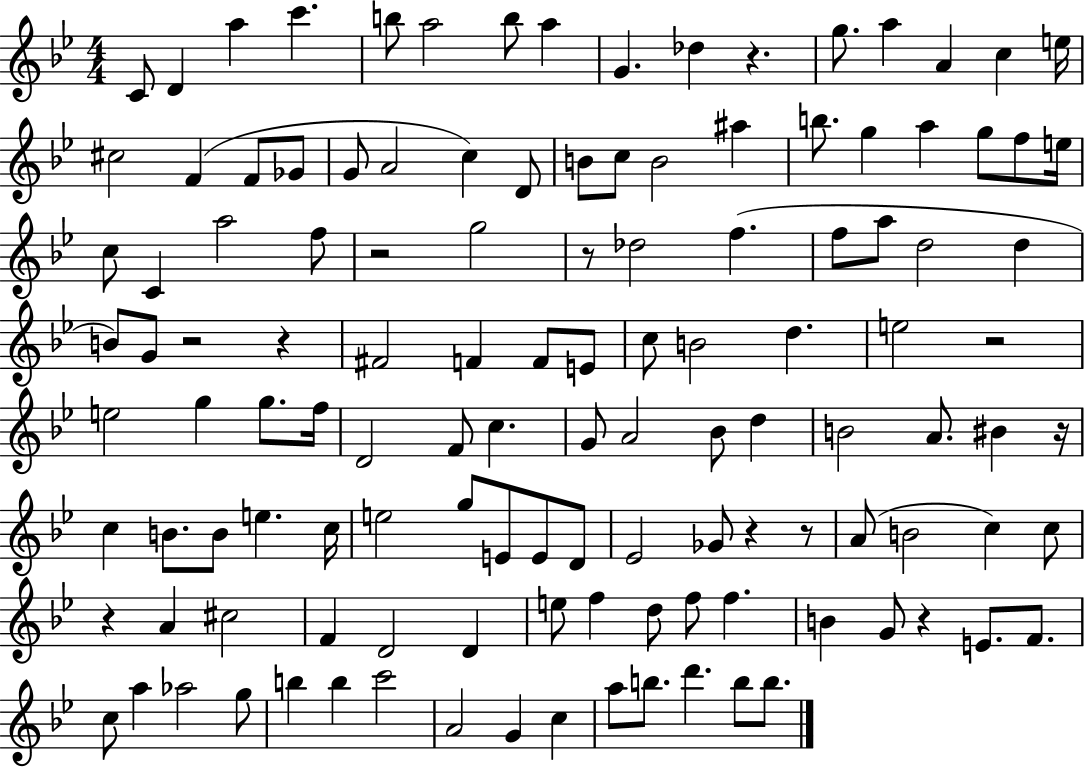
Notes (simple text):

C4/e D4/q A5/q C6/q. B5/e A5/h B5/e A5/q G4/q. Db5/q R/q. G5/e. A5/q A4/q C5/q E5/s C#5/h F4/q F4/e Gb4/e G4/e A4/h C5/q D4/e B4/e C5/e B4/h A#5/q B5/e. G5/q A5/q G5/e F5/e E5/s C5/e C4/q A5/h F5/e R/h G5/h R/e Db5/h F5/q. F5/e A5/e D5/h D5/q B4/e G4/e R/h R/q F#4/h F4/q F4/e E4/e C5/e B4/h D5/q. E5/h R/h E5/h G5/q G5/e. F5/s D4/h F4/e C5/q. G4/e A4/h Bb4/e D5/q B4/h A4/e. B#4/q R/s C5/q B4/e. B4/e E5/q. C5/s E5/h G5/e E4/e E4/e D4/e Eb4/h Gb4/e R/q R/e A4/e B4/h C5/q C5/e R/q A4/q C#5/h F4/q D4/h D4/q E5/e F5/q D5/e F5/e F5/q. B4/q G4/e R/q E4/e. F4/e. C5/e A5/q Ab5/h G5/e B5/q B5/q C6/h A4/h G4/q C5/q A5/e B5/e. D6/q. B5/e B5/e.